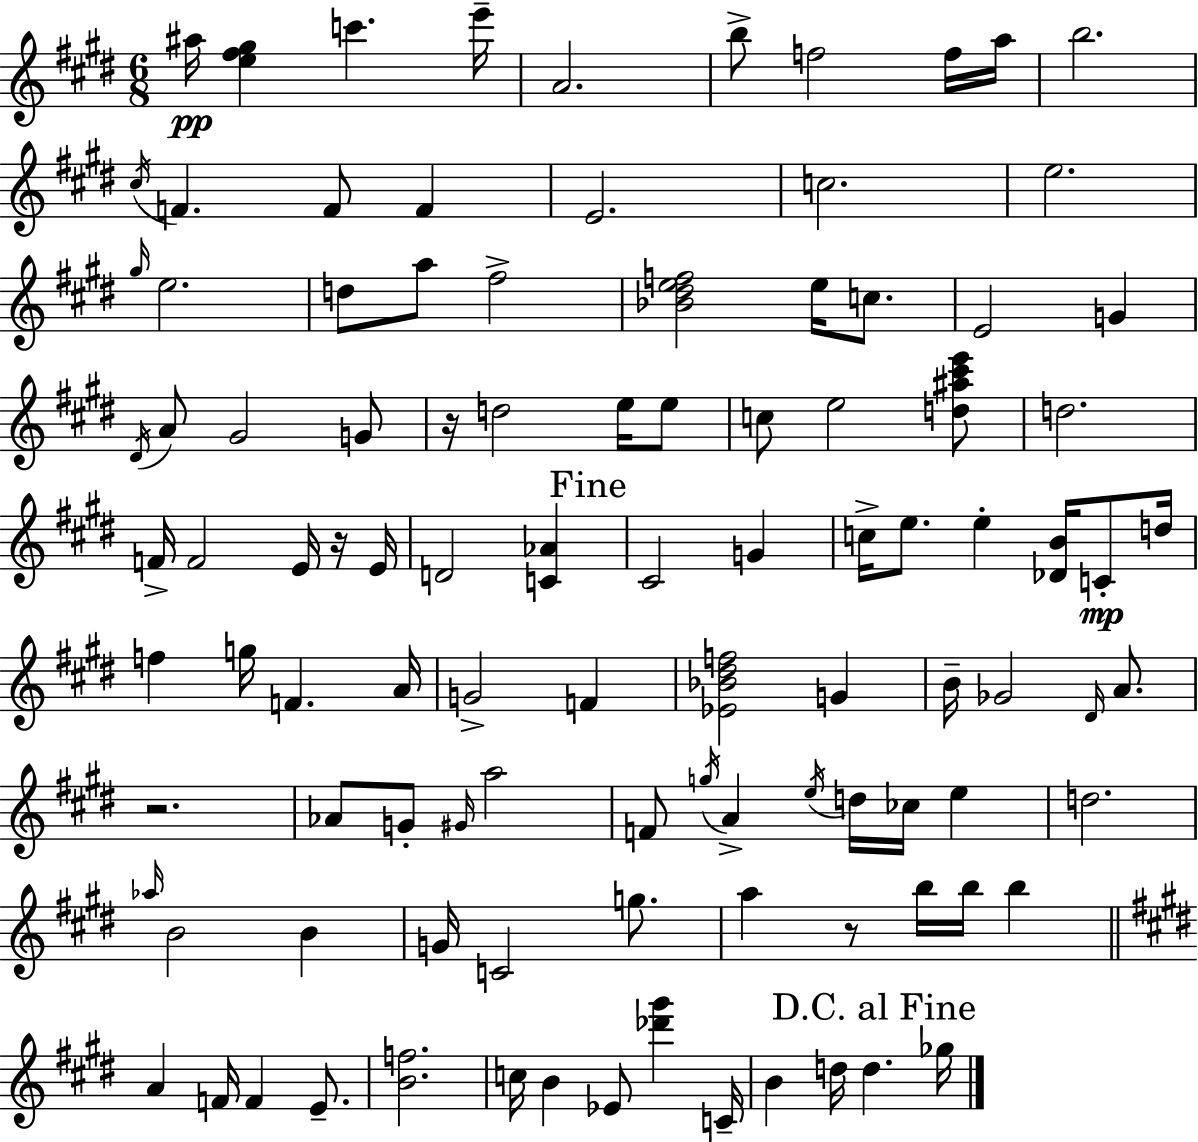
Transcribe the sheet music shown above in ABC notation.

X:1
T:
M:6/8
L:1/8
K:E
!pp!^a/2 [efg]2 =c'3 !tenuto!e'/2 | A6 | !accent!b =f4 =f/2 a/2 | b6 |
{/c/2} =F3 =F =F2 | E6 | =c6 | e6 |
{g/2} e6 | =d a !accent!f4 | [_Bde=f]4 e/2 =c3/2 | E4 =G2 |
{/D/2} A G4 =G | z/2 =d4 e/2 e | =c e4 [=d^a^c'e'] | =d6 |
!accent!=F/2 =F4 E/2 z/2 E/2 | =D4 [=C_A]2 "^Fine"| C4 =G2 | !accent!=c/2 e3/2 .e2 [_DB]/2 !mp!.=C =d/2 |
=f2 =g/2 =F3 A/2 | !accent!=G4 =F2 | [_E_Bd=f]4 =G2 | !tenuto!B/2 _G4 {D/2} A3/2 |
z6 | _A .=G {^G/2} =a4 | =F {/=g/2} !accent!A2 {/e/2} =d/2 _c/2 e2 | =d6 |
{_a/2} B4 B2 | =G/2 =C4 =g3/2 | a2 z b/2 b/2 b2 ||
K:E
A2 =F/2 =F2 !tenuto!E3/2 | [B=f]6 | =c/2 B2 _E [_d'g']2 !tenuto!=C/2 | B2 =d/2 =d3 _g/2 "^D.C. al Fine"|]